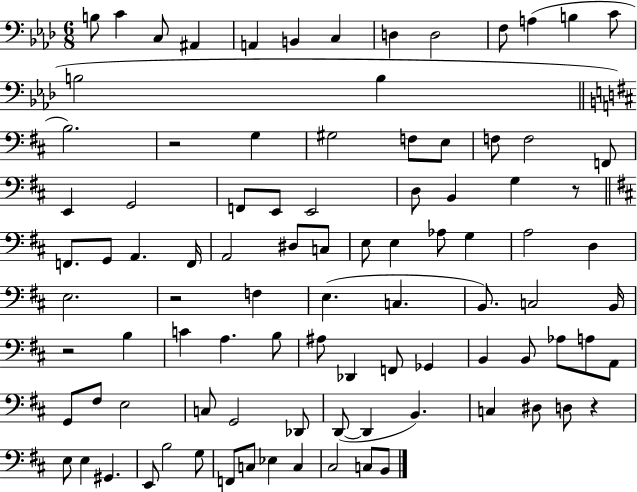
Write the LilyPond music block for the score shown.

{
  \clef bass
  \numericTimeSignature
  \time 6/8
  \key aes \major
  b8 c'4 c8 ais,4 | a,4 b,4 c4 | d4 d2 | f8 a4( b4 c'8 | \break b2 b4 | \bar "||" \break \key d \major b2.) | r2 g4 | gis2 f8 e8 | f8 f2 f,8 | \break e,4 g,2 | f,8 e,8 e,2 | d8 b,4 g4 r8 | \bar "||" \break \key d \major f,8. g,8 a,4. f,16 | a,2 dis8 c8 | e8 e4 aes8 g4 | a2 d4 | \break e2. | r2 f4 | e4.( c4. | b,8.) c2 b,16 | \break r2 b4 | c'4 a4. b8 | ais8 des,4 f,8 ges,4 | b,4 b,8 aes8 a8 a,8 | \break g,8 fis8 e2 | c8 g,2 des,8 | d,8~( d,4 b,4.) | c4 dis8 d8 r4 | \break e8 e4 gis,4. | e,8 b2 g8 | f,8 c8 ees4 c4 | cis2 c8 b,8 | \break \bar "|."
}